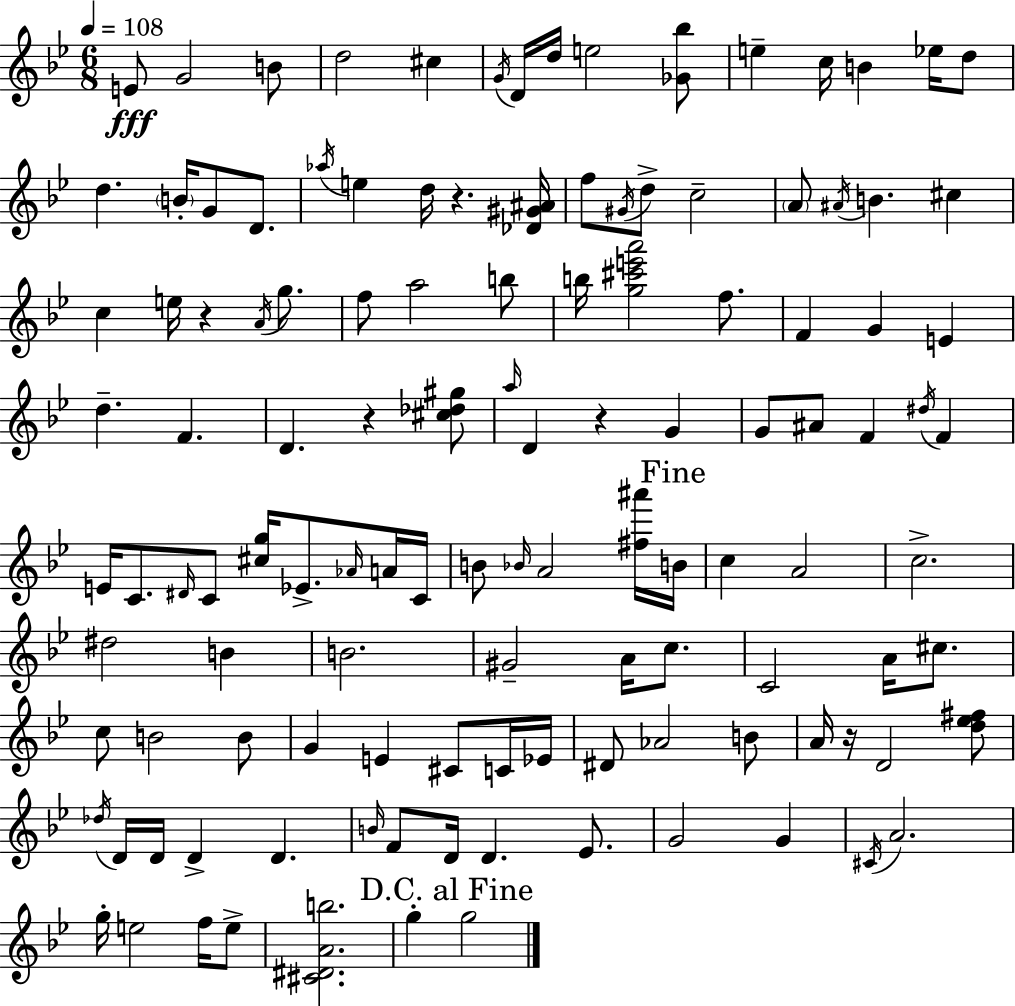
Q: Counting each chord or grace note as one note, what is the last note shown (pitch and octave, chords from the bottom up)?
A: G5